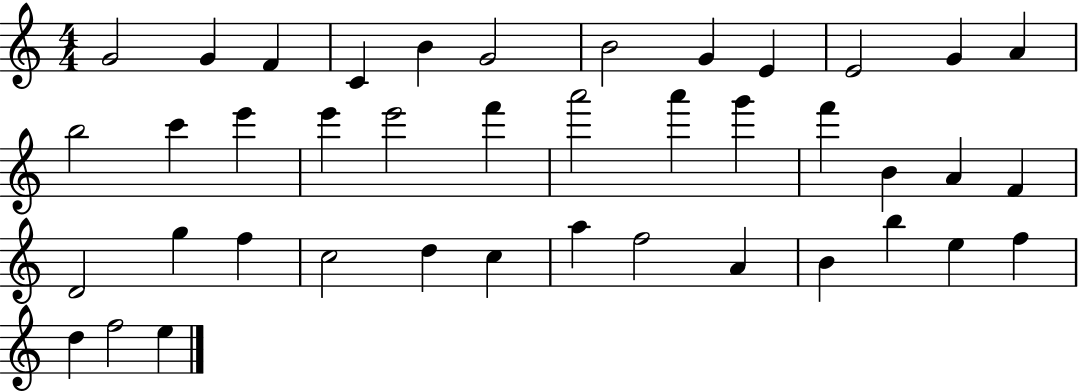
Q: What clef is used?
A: treble